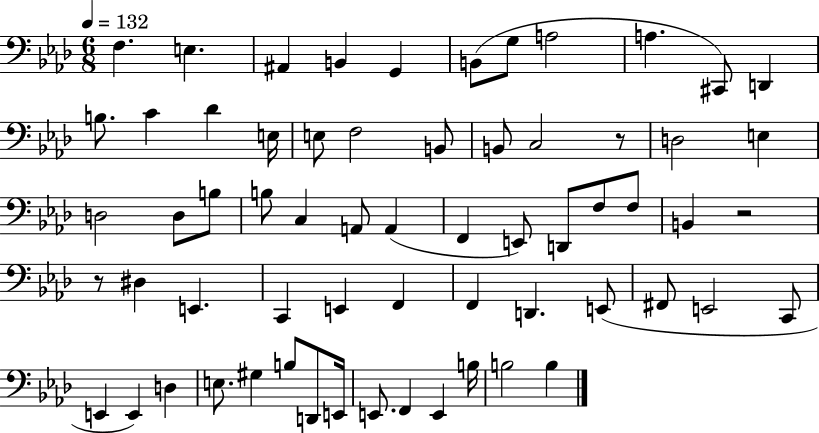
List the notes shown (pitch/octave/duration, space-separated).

F3/q. E3/q. A#2/q B2/q G2/q B2/e G3/e A3/h A3/q. C#2/e D2/q B3/e. C4/q Db4/q E3/s E3/e F3/h B2/e B2/e C3/h R/e D3/h E3/q D3/h D3/e B3/e B3/e C3/q A2/e A2/q F2/q E2/e D2/e F3/e F3/e B2/q R/h R/e D#3/q E2/q. C2/q E2/q F2/q F2/q D2/q. E2/e F#2/e E2/h C2/e E2/q E2/q D3/q E3/e. G#3/q B3/e D2/e E2/s E2/e. F2/q E2/q B3/s B3/h B3/q